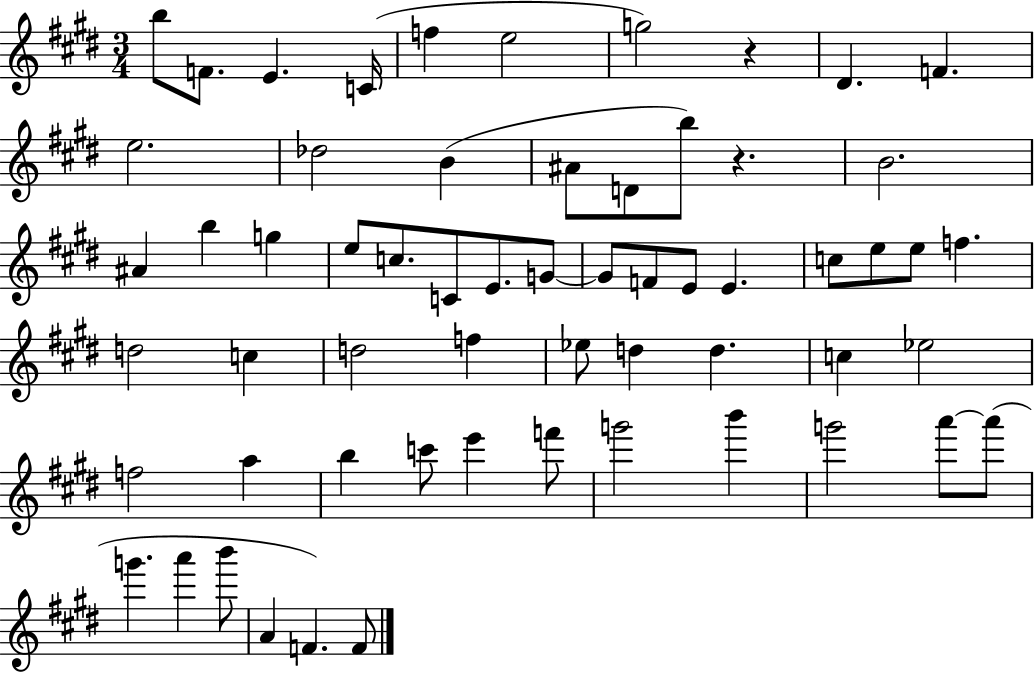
{
  \clef treble
  \numericTimeSignature
  \time 3/4
  \key e \major
  b''8 f'8. e'4. c'16( | f''4 e''2 | g''2) r4 | dis'4. f'4. | \break e''2. | des''2 b'4( | ais'8 d'8 b''8) r4. | b'2. | \break ais'4 b''4 g''4 | e''8 c''8. c'8 e'8. g'8~ | g'8 f'8 e'8 e'4. | c''8 e''8 e''8 f''4. | \break d''2 c''4 | d''2 f''4 | ees''8 d''4 d''4. | c''4 ees''2 | \break f''2 a''4 | b''4 c'''8 e'''4 f'''8 | g'''2 b'''4 | g'''2 a'''8~ a'''8( | \break g'''4. a'''4 b'''8 | a'4 f'4.) f'8 | \bar "|."
}